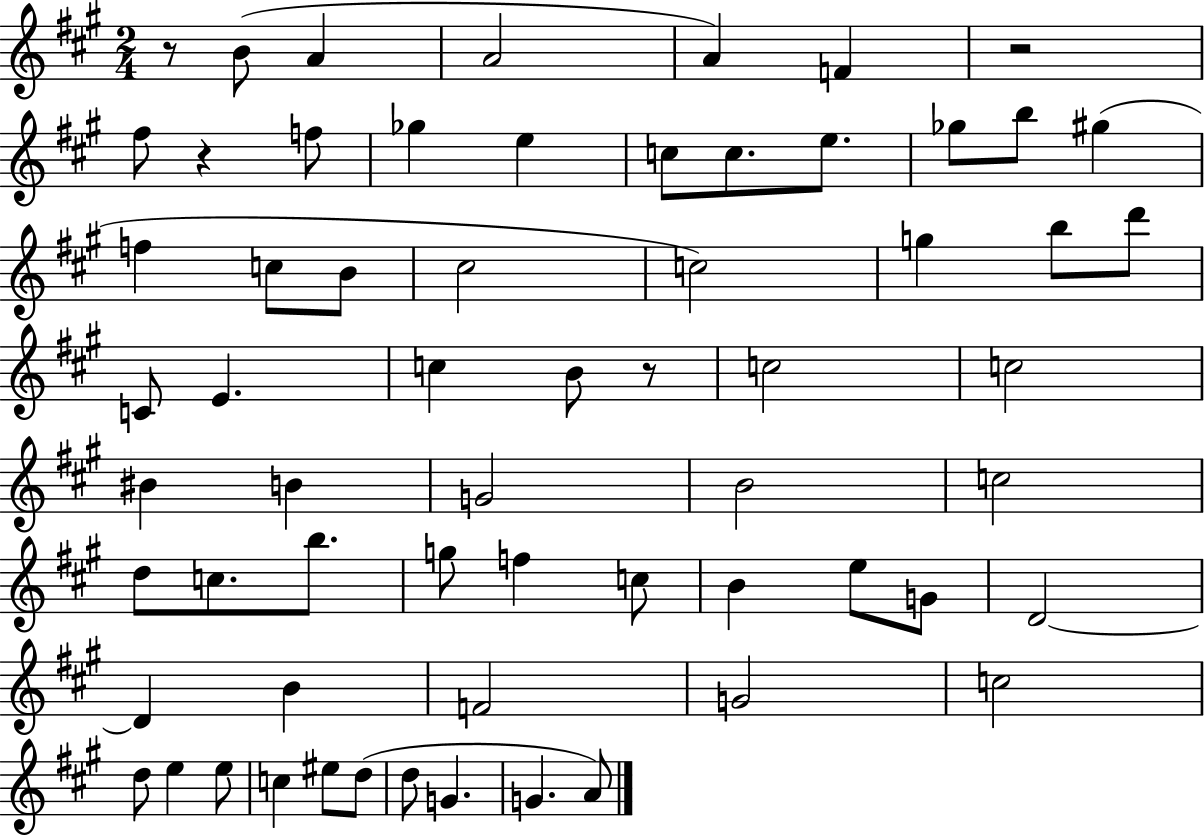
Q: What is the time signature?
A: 2/4